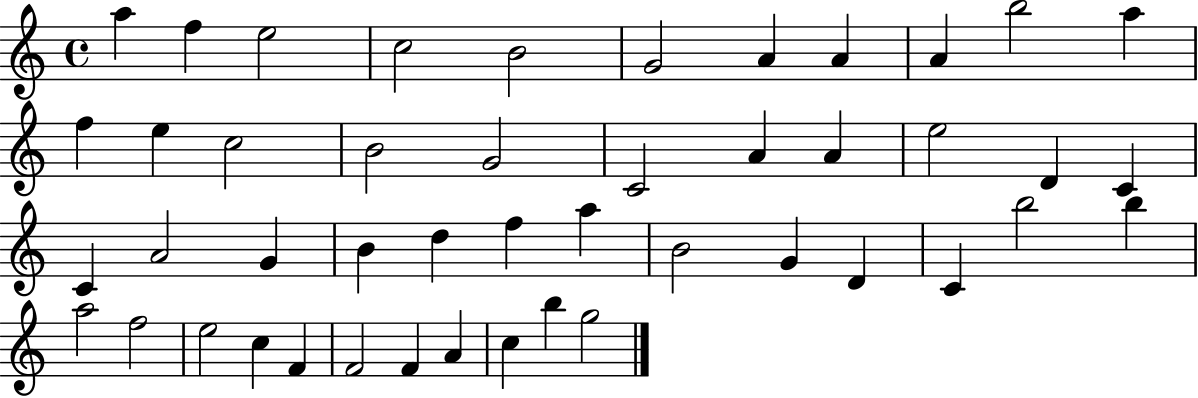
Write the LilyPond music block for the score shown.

{
  \clef treble
  \time 4/4
  \defaultTimeSignature
  \key c \major
  a''4 f''4 e''2 | c''2 b'2 | g'2 a'4 a'4 | a'4 b''2 a''4 | \break f''4 e''4 c''2 | b'2 g'2 | c'2 a'4 a'4 | e''2 d'4 c'4 | \break c'4 a'2 g'4 | b'4 d''4 f''4 a''4 | b'2 g'4 d'4 | c'4 b''2 b''4 | \break a''2 f''2 | e''2 c''4 f'4 | f'2 f'4 a'4 | c''4 b''4 g''2 | \break \bar "|."
}